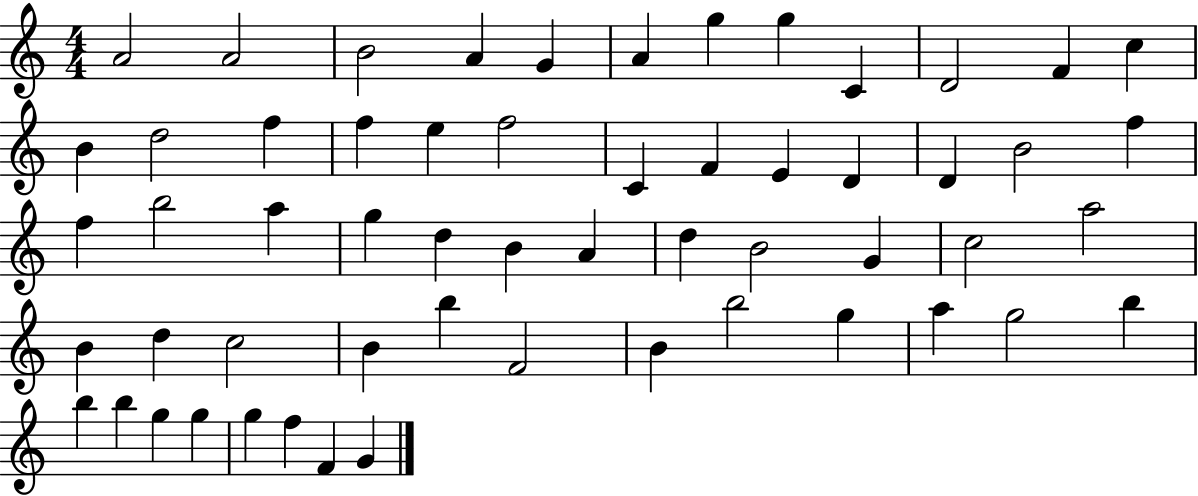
X:1
T:
M:4/4
L:1/8
K:C
A4 A4 | B4 A2 G2 | A2 g2 g2 C2 | D4 F2 c2 |
B2 d4 f2 | f2 e2 f4 | C2 F2 E2 D2 | D2 B4 f2 |
f2 b4 a2 | g2 d2 B2 A2 | d2 B4 G2 | c4 a4 |
B2 d2 c4 | B2 b2 F4 | B2 b4 g2 | a2 g4 b2 |
b2 b2 g2 g2 | g2 f2 F2 G2 |]